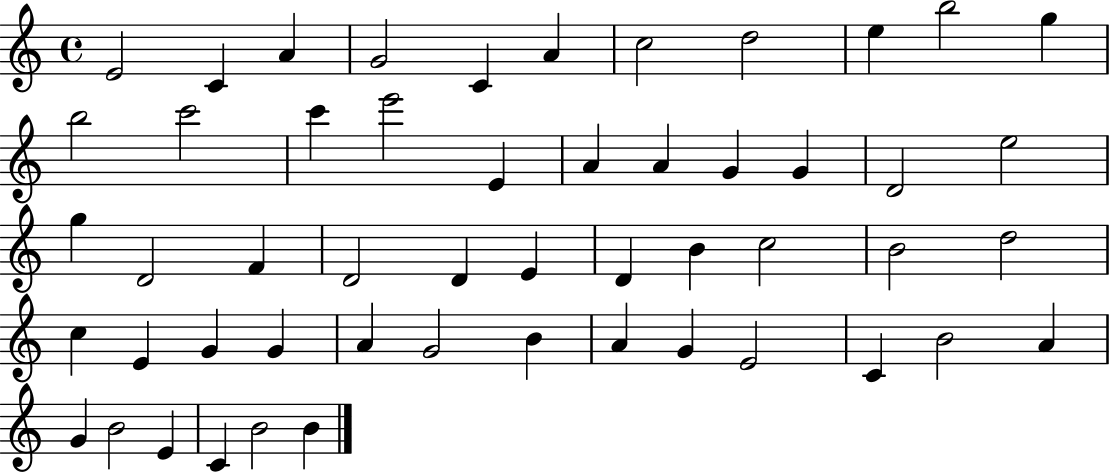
{
  \clef treble
  \time 4/4
  \defaultTimeSignature
  \key c \major
  e'2 c'4 a'4 | g'2 c'4 a'4 | c''2 d''2 | e''4 b''2 g''4 | \break b''2 c'''2 | c'''4 e'''2 e'4 | a'4 a'4 g'4 g'4 | d'2 e''2 | \break g''4 d'2 f'4 | d'2 d'4 e'4 | d'4 b'4 c''2 | b'2 d''2 | \break c''4 e'4 g'4 g'4 | a'4 g'2 b'4 | a'4 g'4 e'2 | c'4 b'2 a'4 | \break g'4 b'2 e'4 | c'4 b'2 b'4 | \bar "|."
}